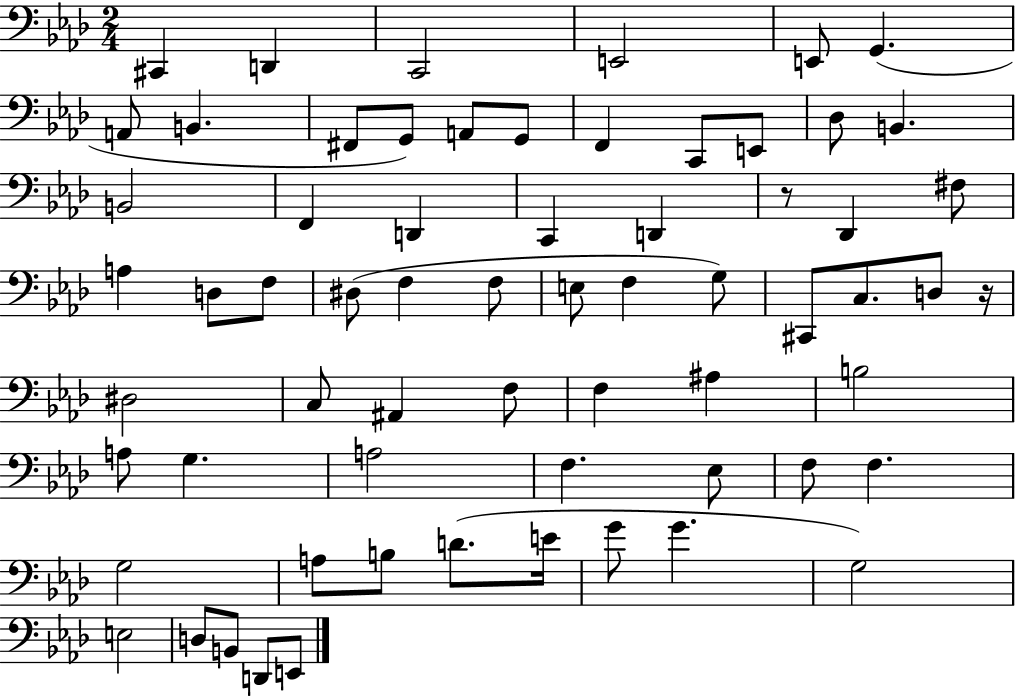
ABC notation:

X:1
T:
M:2/4
L:1/8
K:Ab clef=bass
^C,,2 =D,,2 | C,,4 | =E,,4 | =E,, (G,,3 |
=A,, =B,,3 | ^F,, G,,) =A,, G,, | F,,2 C,, =E,, | D, =B,,3 |
=B,,4 | F,,2 =D,,2 | C,,2 =D,,2 | z D,,2 ^F, |
=A,2 =D, F, | (^D, F,2 F, | =E, F,2 G,) | ^C,, =C,3/2 =D, z/2 |
^D,4 | C, ^A,,2 F, | F,2 ^A,2 | =B,4 |
=A, G,3 | =A,4 | F,3 E, | F, F,3 |
G,4 | =A, =B, (=D3/2 =E/2 | G G3 | G,4) |
=E,4 | =D, =B,, =D,, =E,, |]